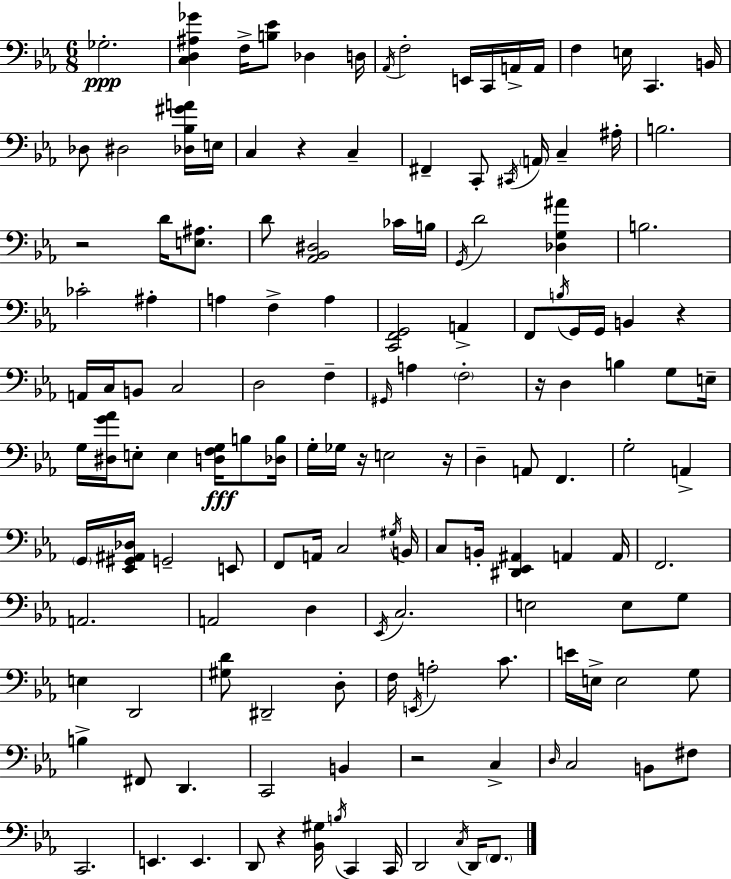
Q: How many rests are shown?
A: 8